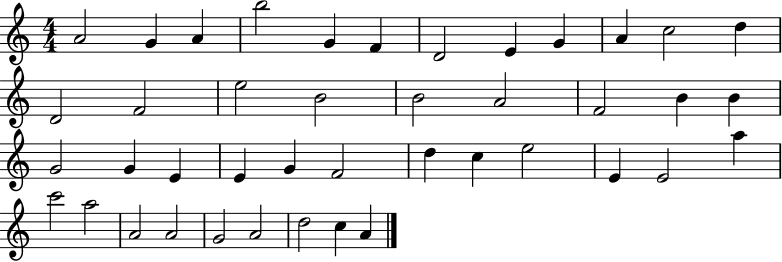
{
  \clef treble
  \numericTimeSignature
  \time 4/4
  \key c \major
  a'2 g'4 a'4 | b''2 g'4 f'4 | d'2 e'4 g'4 | a'4 c''2 d''4 | \break d'2 f'2 | e''2 b'2 | b'2 a'2 | f'2 b'4 b'4 | \break g'2 g'4 e'4 | e'4 g'4 f'2 | d''4 c''4 e''2 | e'4 e'2 a''4 | \break c'''2 a''2 | a'2 a'2 | g'2 a'2 | d''2 c''4 a'4 | \break \bar "|."
}